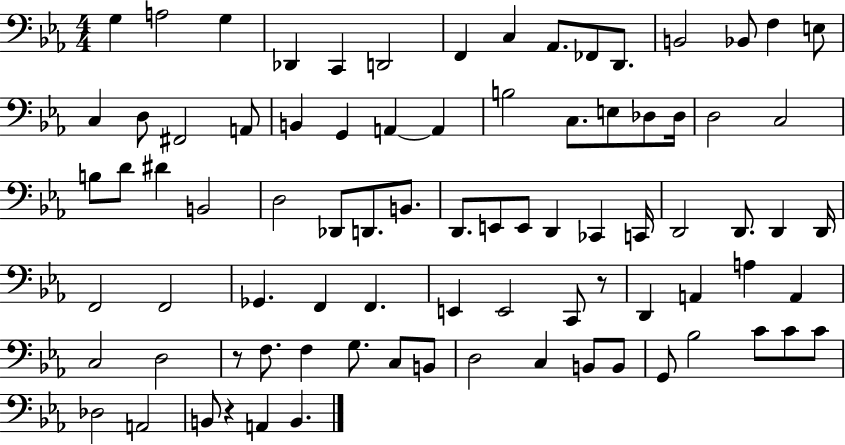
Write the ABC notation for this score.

X:1
T:
M:4/4
L:1/8
K:Eb clef=bass
G,2 =A,4 G,2 | _D,,2 C,,2 =D,,4 | F,,2 C,2 A,,3/2 _F,, D,,3/2 | =B,,4 _B,, F,2 =E, |
C,2 D, ^F,,4 =A,, | =B,,2 G,,2 =A,,2- =A,,2 | =B,4 C,3/2 =E, _D, _D,/2 | D,4 C,4 |
=B, D ^D2 =B,,4 | D,4 _D,, =D,,3/2 =B,,3/2 | D,,3/2 =E,, =E,, D,,2 _C,,2 =C,,/2 | D,,4 D,,3/2 D,,2 D,,/2 |
F,,4 F,,4 | _G,,3 F,,2 F,,3 | =E,,2 =E,,4 C,, z | D,,2 =A,,2 =A,2 =A,,2 |
C,4 D,4 | z F,3/2 F,2 G,3/2 C, =B,, | D,4 C,2 =B,, =B,, | G,, B,4 C C C |
_D,4 =A,,4 | =B,, z2 =A,,2 =B,,3 |]